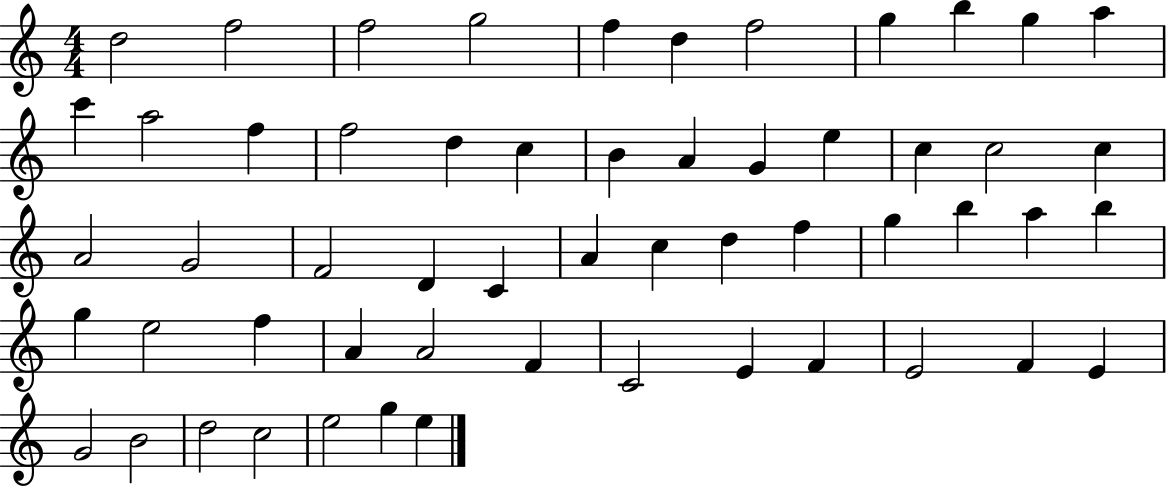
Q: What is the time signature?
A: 4/4